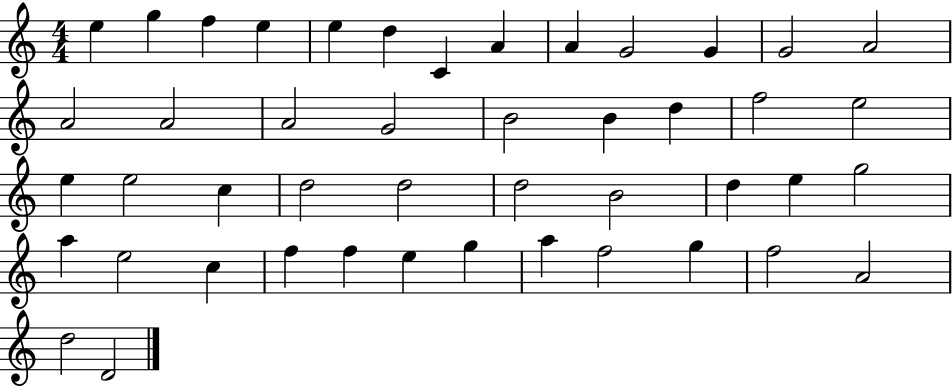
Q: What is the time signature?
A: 4/4